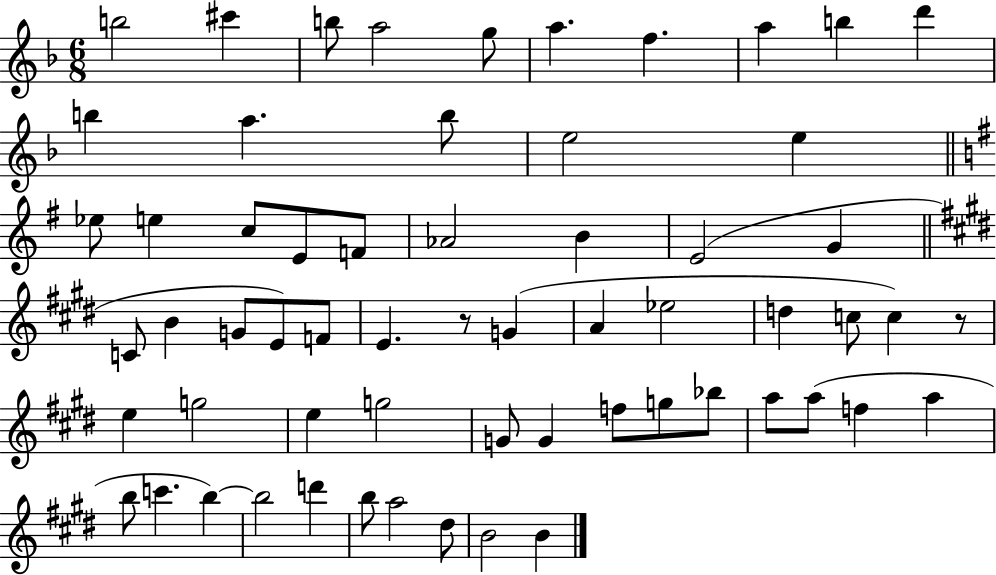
{
  \clef treble
  \numericTimeSignature
  \time 6/8
  \key f \major
  b''2 cis'''4 | b''8 a''2 g''8 | a''4. f''4. | a''4 b''4 d'''4 | \break b''4 a''4. b''8 | e''2 e''4 | \bar "||" \break \key g \major ees''8 e''4 c''8 e'8 f'8 | aes'2 b'4 | e'2( g'4 | \bar "||" \break \key e \major c'8 b'4 g'8 e'8) f'8 | e'4. r8 g'4( | a'4 ees''2 | d''4 c''8 c''4) r8 | \break e''4 g''2 | e''4 g''2 | g'8 g'4 f''8 g''8 bes''8 | a''8 a''8( f''4 a''4 | \break b''8 c'''4. b''4~) | b''2 d'''4 | b''8 a''2 dis''8 | b'2 b'4 | \break \bar "|."
}